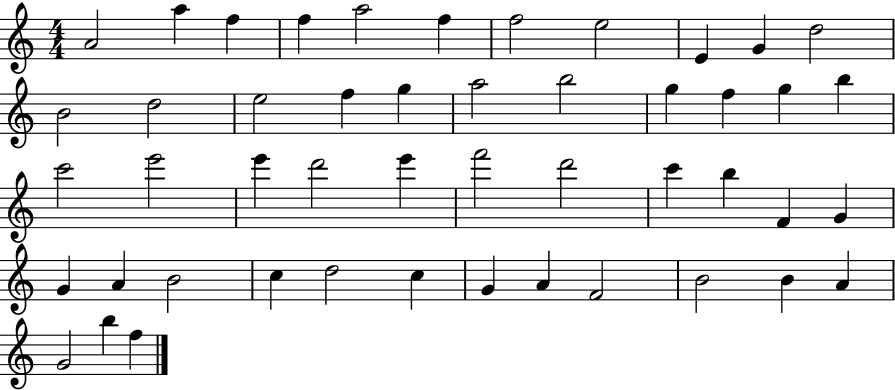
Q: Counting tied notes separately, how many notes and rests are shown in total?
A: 48